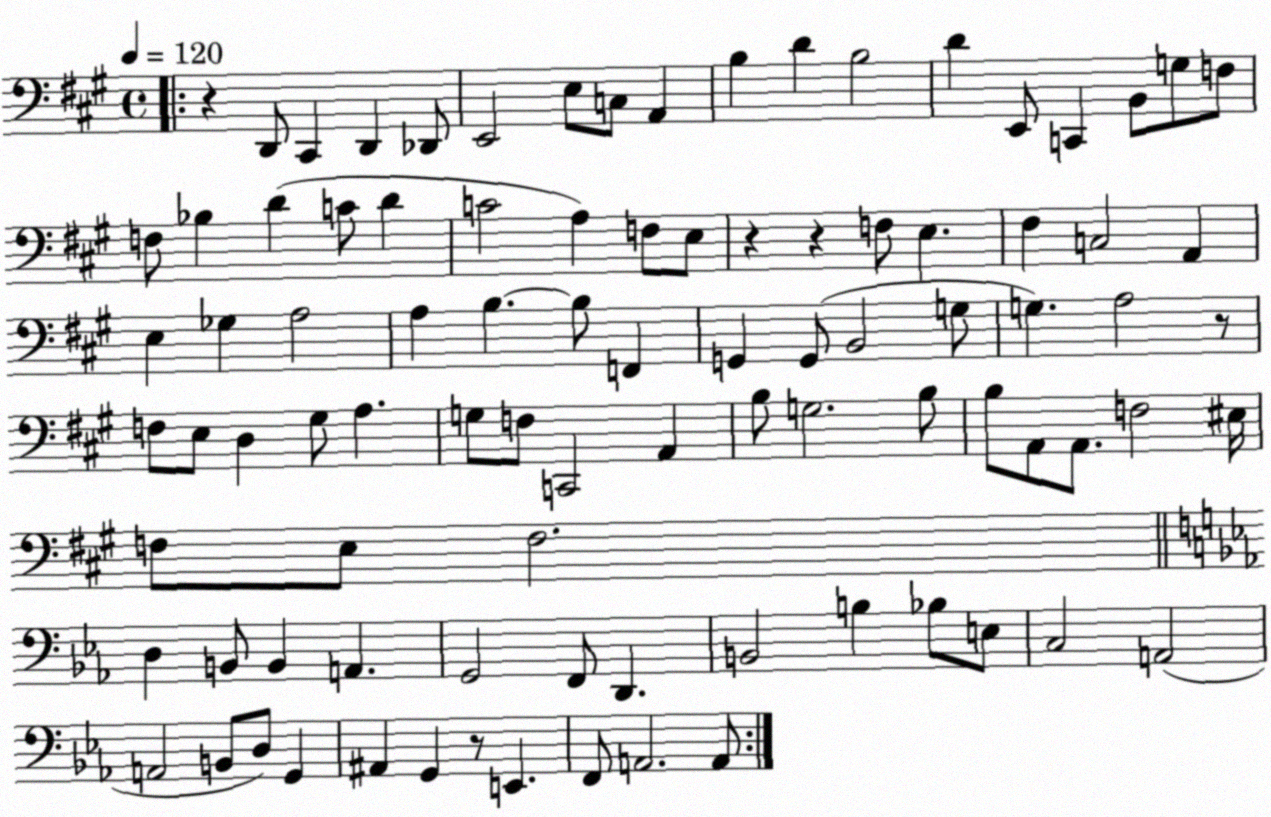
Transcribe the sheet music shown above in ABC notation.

X:1
T:
M:C
L:1/8
Q:1/4=120
K:A clef=bass
|: z2 D,, C,,2 D,,2 _D,, | E,,4 E, =C, A,,2 | B,2 D2 B,4 | D2 E,, =C,,2 B,, =G, =F, |
=F, _B,2 (D2 =C D2 | =C4 A,2) =F, E, | z2 z2 =F, E,3 | F,2 =C,4 A,,2 |
E,2 _G,2 A,4 | A,2 B,3- B, =F,,2 | =G,,2 (=G,, B,,4 =G, | =G,3) A,4 z |
=F, E, D,2 G, A,3 | =G, =F, =C,,4 A,,2 | B, =G,6 B, | B, A,, A,,3/2 =F,4 ^E,/2 |
=F, E, =F,6 ||
K:Cm clef=bass
D,2 =B,, =B,,2 =A,,3 | G,,4 F,, D,,3 | =B,,4 =B,2 _B, =E, | C,4 (=A,,4 |
=A,,4 =B,, D,) G,,2 | ^A,,2 G,,2 z =E,,3 | F,, =A,,6 =A,, :|